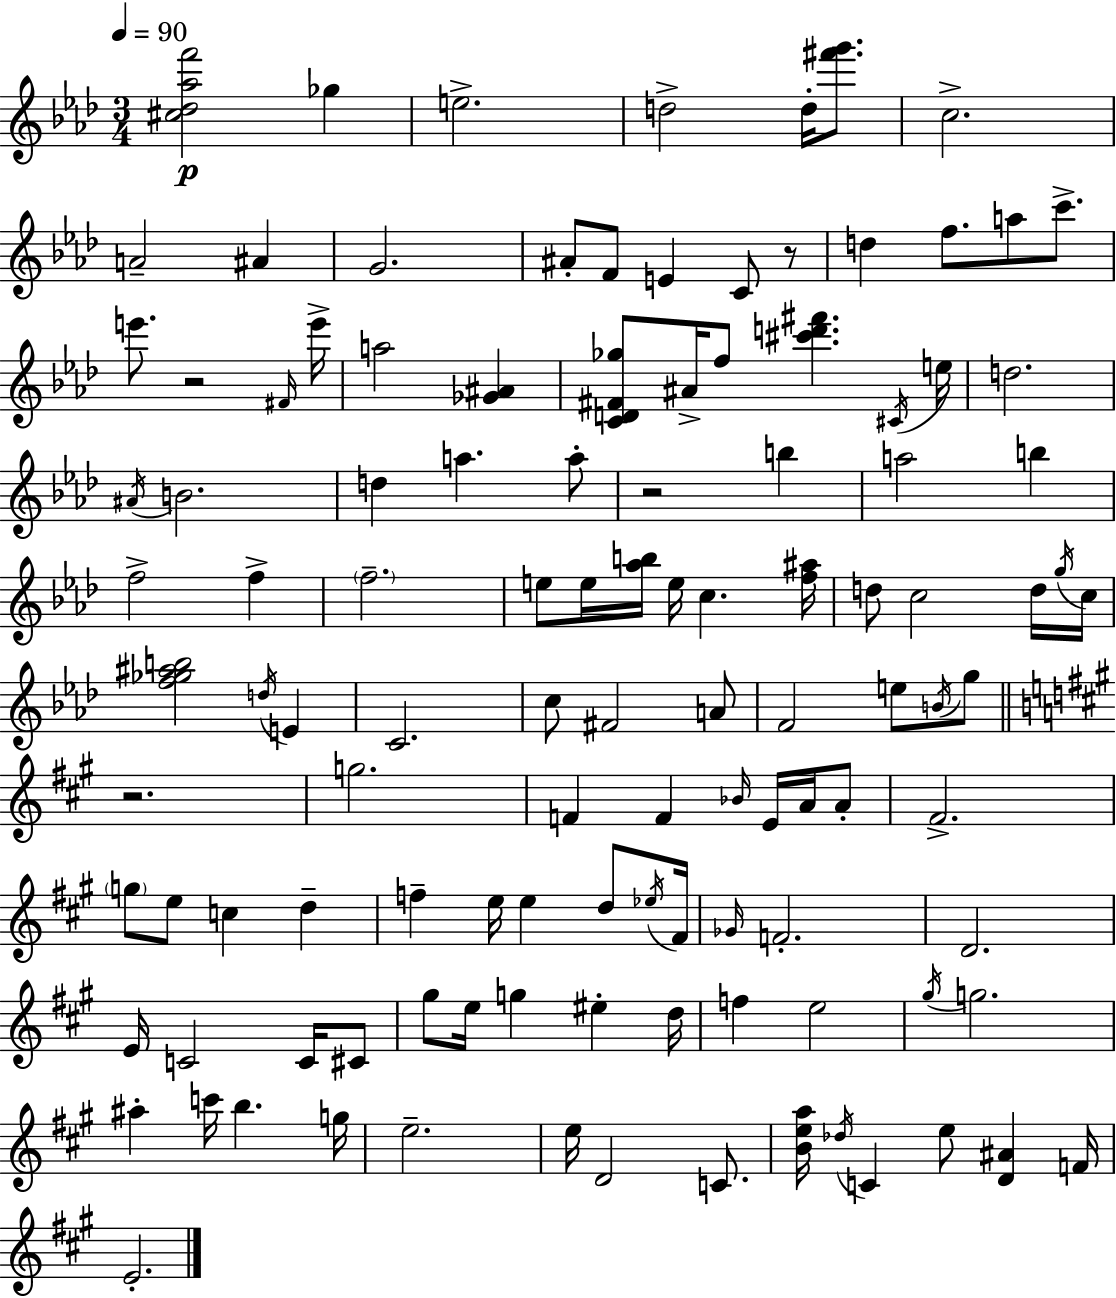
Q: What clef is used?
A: treble